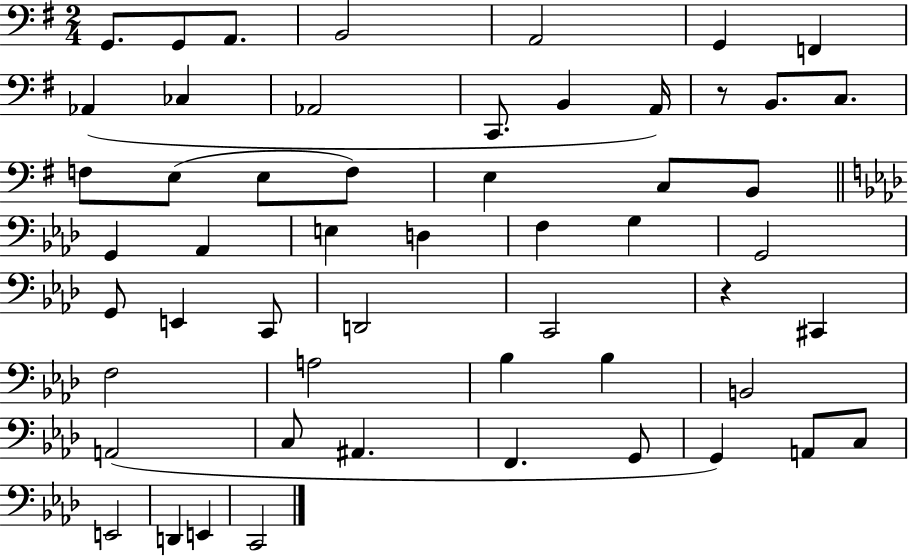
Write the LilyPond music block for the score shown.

{
  \clef bass
  \numericTimeSignature
  \time 2/4
  \key g \major
  g,8. g,8 a,8. | b,2 | a,2 | g,4 f,4 | \break aes,4( ces4 | aes,2 | c,8. b,4 a,16) | r8 b,8. c8. | \break f8 e8( e8 f8) | e4 c8 b,8 | \bar "||" \break \key aes \major g,4 aes,4 | e4 d4 | f4 g4 | g,2 | \break g,8 e,4 c,8 | d,2 | c,2 | r4 cis,4 | \break f2 | a2 | bes4 bes4 | b,2 | \break a,2( | c8 ais,4. | f,4. g,8 | g,4) a,8 c8 | \break e,2 | d,4 e,4 | c,2 | \bar "|."
}